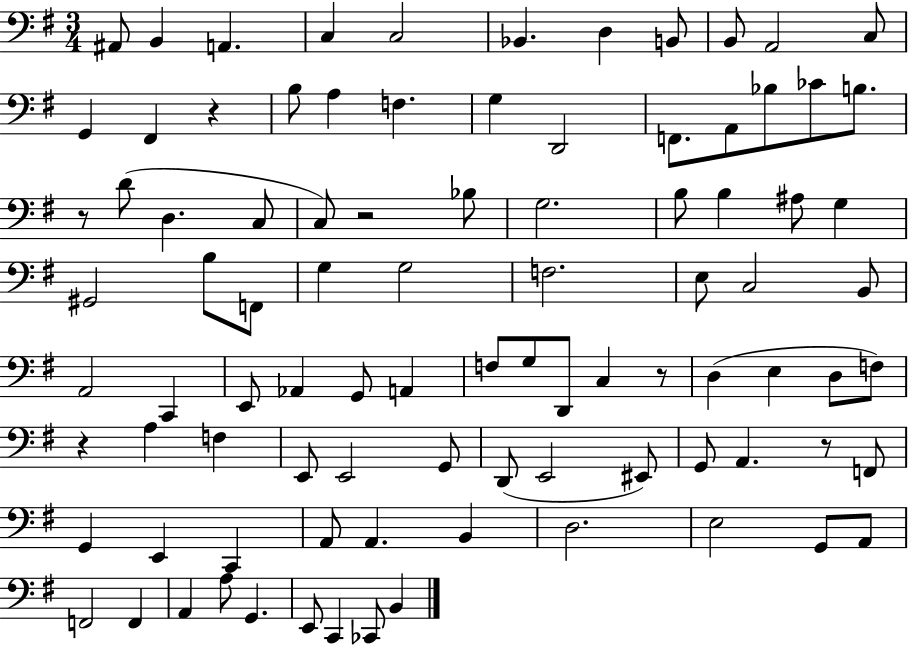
{
  \clef bass
  \numericTimeSignature
  \time 3/4
  \key g \major
  ais,8 b,4 a,4. | c4 c2 | bes,4. d4 b,8 | b,8 a,2 c8 | \break g,4 fis,4 r4 | b8 a4 f4. | g4 d,2 | f,8. a,8 bes8 ces'8 b8. | \break r8 d'8( d4. c8 | c8) r2 bes8 | g2. | b8 b4 ais8 g4 | \break gis,2 b8 f,8 | g4 g2 | f2. | e8 c2 b,8 | \break a,2 c,4 | e,8 aes,4 g,8 a,4 | f8 g8 d,8 c4 r8 | d4( e4 d8 f8) | \break r4 a4 f4 | e,8 e,2 g,8 | d,8( e,2 eis,8) | g,8 a,4. r8 f,8 | \break g,4 e,4 c,4 | a,8 a,4. b,4 | d2. | e2 g,8 a,8 | \break f,2 f,4 | a,4 a8 g,4. | e,8 c,4 ces,8 b,4 | \bar "|."
}